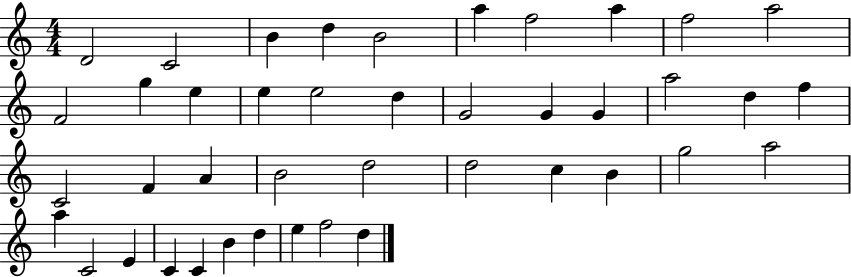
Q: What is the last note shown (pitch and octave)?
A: D5